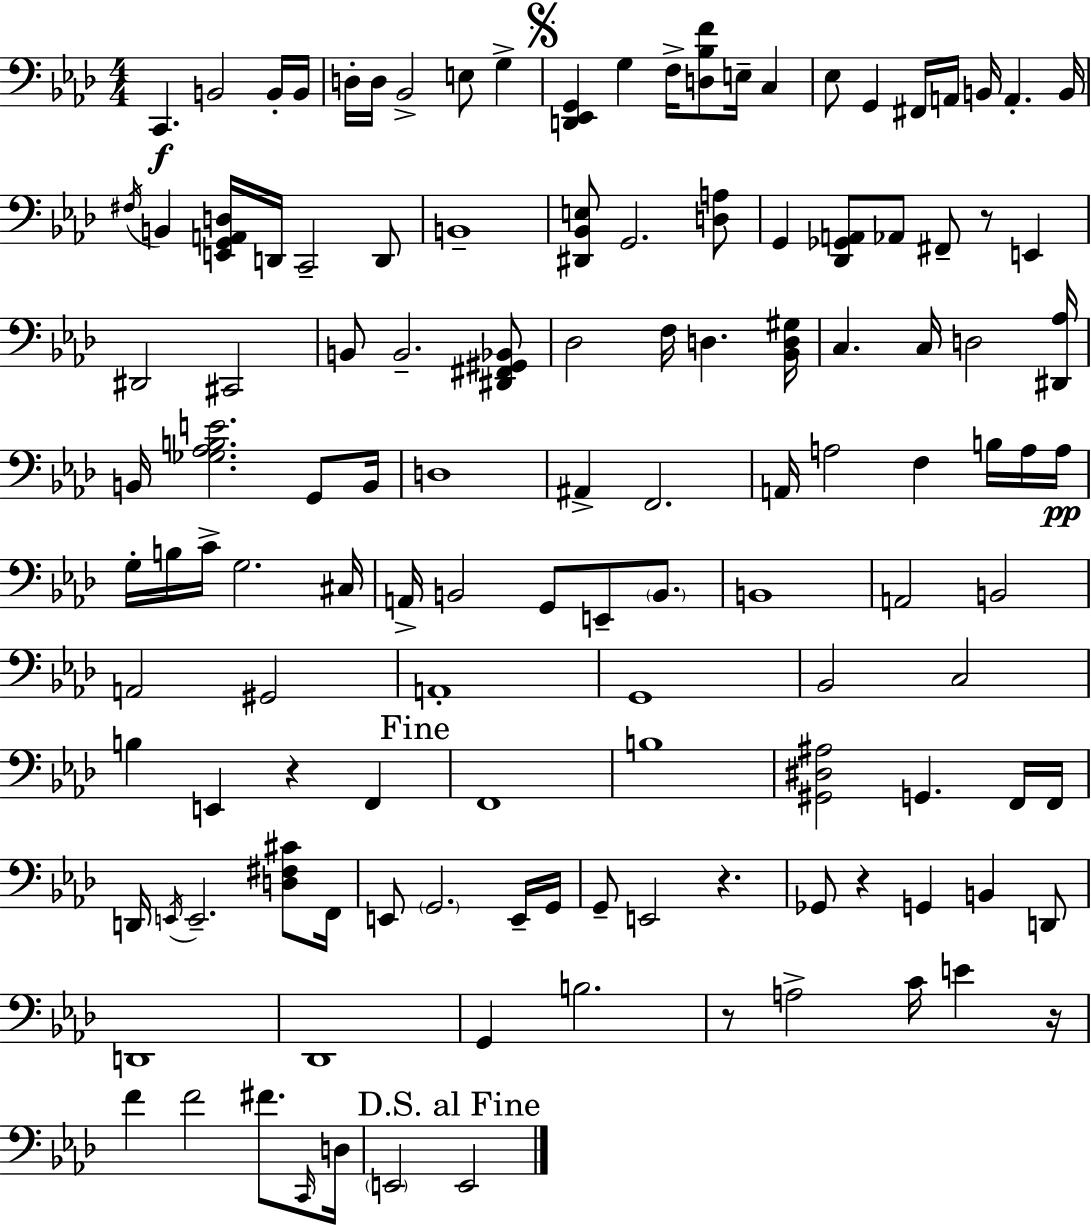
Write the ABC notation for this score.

X:1
T:
M:4/4
L:1/8
K:Fm clef=bass
!f!C,,3 =B,,4 .=B,,/2 =B,,/2 | .=D,/2 =D,/2 !accent!B,,4 =E, !accent!G,2 !segno!| [=D,,E,,G,,]2 G,2 !accent!F,/2 [=D,B,F] !tenuto!=E,/2 C,2 | E, G,,2 ^F,,/2 =A,,/2 =B,,/2 .=A,,3 =B,,/2 |
{/^F,/2} =B,,2 [=E,,G,,=A,,=D,]/2 =D,,/2 !tenuto!C,,4 =D,, | !tenuto!=B,,8 | [^D,,B,,=E,] G,,6 [=D,=A,] | G,,2 [D,,_G,,=A,,] _A,, !tenuto!^F,, z =E,,2 |
^D,,4 ^C,,4 | =B,, !tenuto!=B,,6 [^D,,^F,,^G,,_B,,] | D,4 F,/2 =D,3 [B,,=D,^G,]/2 | C,3 C,/2 =D,4 [^D,,A,]/2 |
=B,,/2 [_G,A,=B,=E]6 =G,, =B,,/2 | =D,8 | !accent!^A,,2 F,,6 | =A,,/2 =A,4 F,2 =B,/2 =A,/2 !pp!=A,/2 |
.G,/2 =B,/2 !accent!C/2 G,6 ^C,/2 | !accent!=A,,/2 =B,,4 G,, !tenuto!=E,, =B,,3/2 | =B,,8 | =A,,4 =B,,4 |
=A,,4 ^G,,4 | .=A,,8 | G,,8 | B,,4 C,4 |
=B,2 =E,,2 z2 F,,2 "^Fine"| F,,8 | =B,8 | [^G,,^D,^A,]4 =G,,3 F,,/2 F,,/2 |
=D,,/2 {/=E,,/2} !tenuto!=E,,6 [=D,^F,^C] =F,,/2 | =E,, G,,6 !tenuto!=E,,/2 G,,/2 | !tenuto!G,, =E,,4 z3 | _G,, z2 =G,,2 =B,,2 =D,, |
=D,,8 | D,,8 | G,,2 =B,6 | z !accent!=A,4 C/2 =E2 z/2 |
F2 F4 ^F3/2 {C,,/2} =D,/2 | =E,,4 =E,,4 "^D.S. al Fine"|]